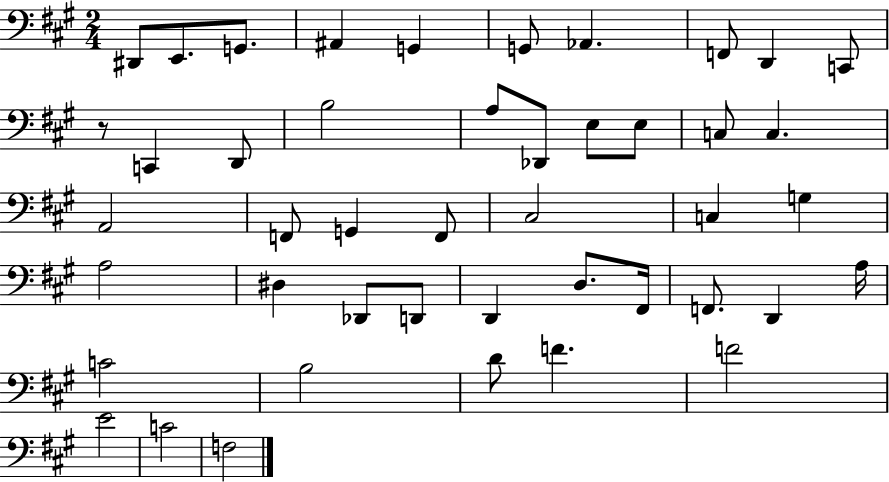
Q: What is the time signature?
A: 2/4